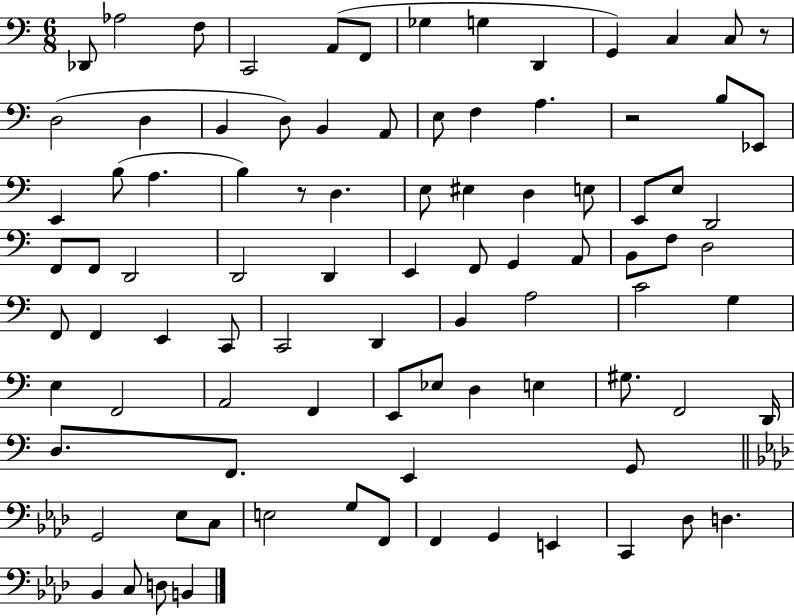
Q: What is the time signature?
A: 6/8